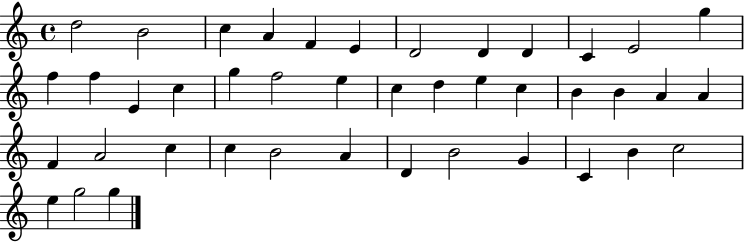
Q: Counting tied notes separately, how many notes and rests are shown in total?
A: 42